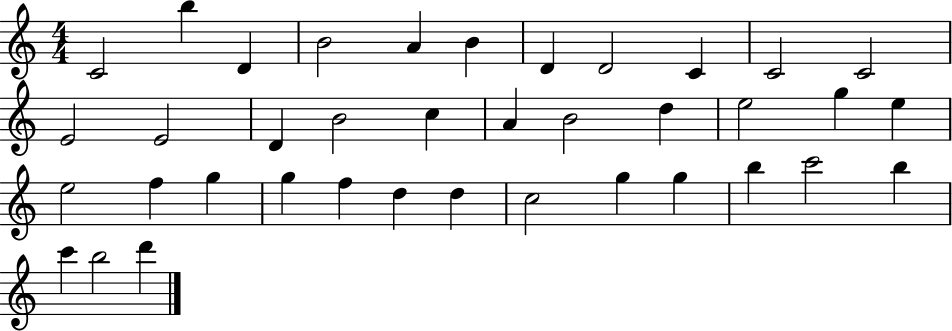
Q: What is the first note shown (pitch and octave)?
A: C4